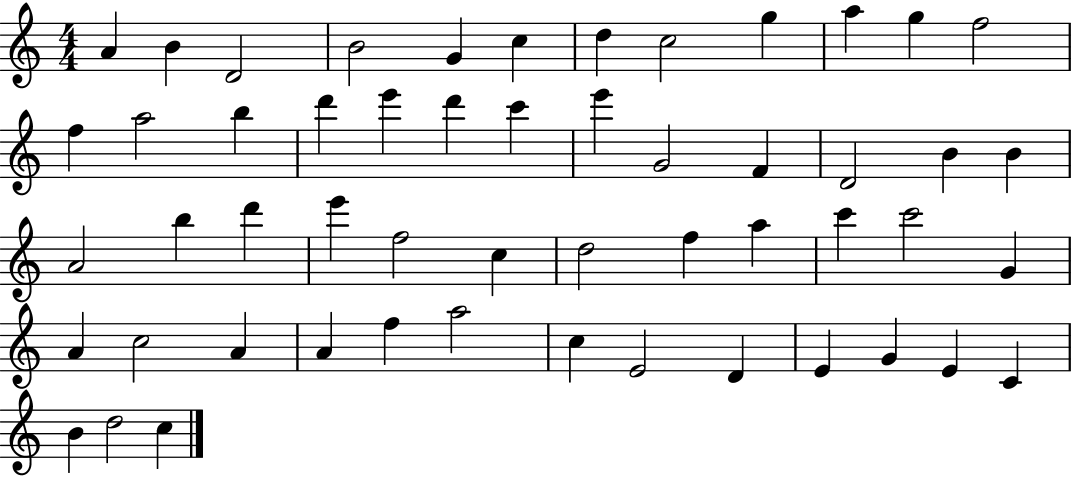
X:1
T:
M:4/4
L:1/8
K:C
A2 B2 D4 | B4 G2 c2 | d2 c4 g2 | a2 g2 f4 |
f2 a4 b2 | d'2 e'2 d'2 c'2 | e'2 G4 F2 | D4 B2 B2 |
A4 b2 d'2 | e'2 f4 c2 | d4 f2 a2 | c'2 c'4 G2 |
A2 c4 A2 | A2 f2 a4 | c2 E4 D2 | E2 G2 E2 C2 |
B2 d4 c2 |]